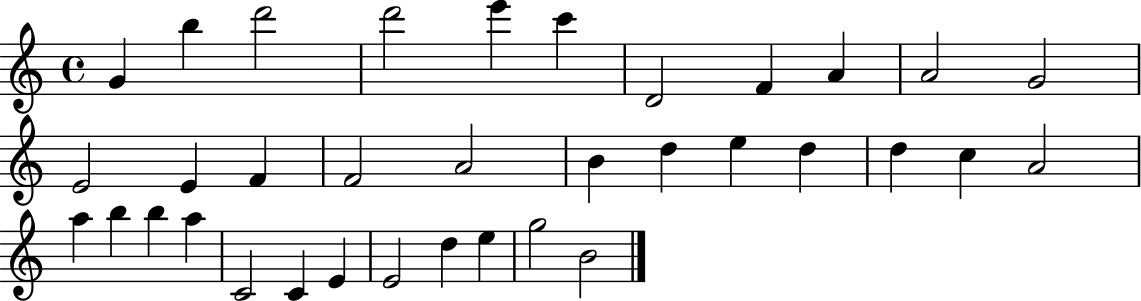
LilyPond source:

{
  \clef treble
  \time 4/4
  \defaultTimeSignature
  \key c \major
  g'4 b''4 d'''2 | d'''2 e'''4 c'''4 | d'2 f'4 a'4 | a'2 g'2 | \break e'2 e'4 f'4 | f'2 a'2 | b'4 d''4 e''4 d''4 | d''4 c''4 a'2 | \break a''4 b''4 b''4 a''4 | c'2 c'4 e'4 | e'2 d''4 e''4 | g''2 b'2 | \break \bar "|."
}